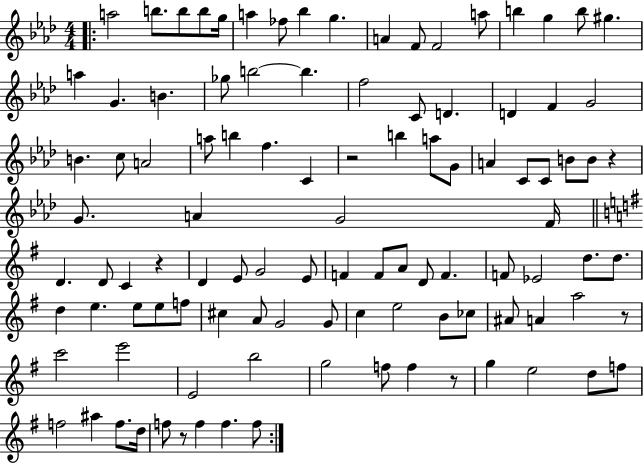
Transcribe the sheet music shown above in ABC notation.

X:1
T:
M:4/4
L:1/8
K:Ab
|: =a4 =b3/2 =b =b g/2 | =a2 _f b2 g3 | =A2 F F4 =a | =b2 g2 =b ^g3 |
=a2 G3 =B3 | _g =b4- =b3 | f4 C =D3 | =D2 F2 G4 |
=B3 c =A4 | =a =b2 f3 C2 | z4 =b2 =a G | =A2 C C =B =B z2 |
G3/2 =A2 G4 F/2 ||
K:G
D3 D C2 z2 | D2 E G4 E | =F2 =F A D =F3 | =F _E4 d3/2 d3/2 |
d2 e3 e e =f | ^c2 A G4 G | c2 e4 B _c | ^A =A2 =a4 z |
c'4 e'4 | E4 b4 | g4 =f =f2 z | g2 e4 d =f |
=f4 ^a2 =f3/2 d/2 | =f z =f2 =f3 =f :|